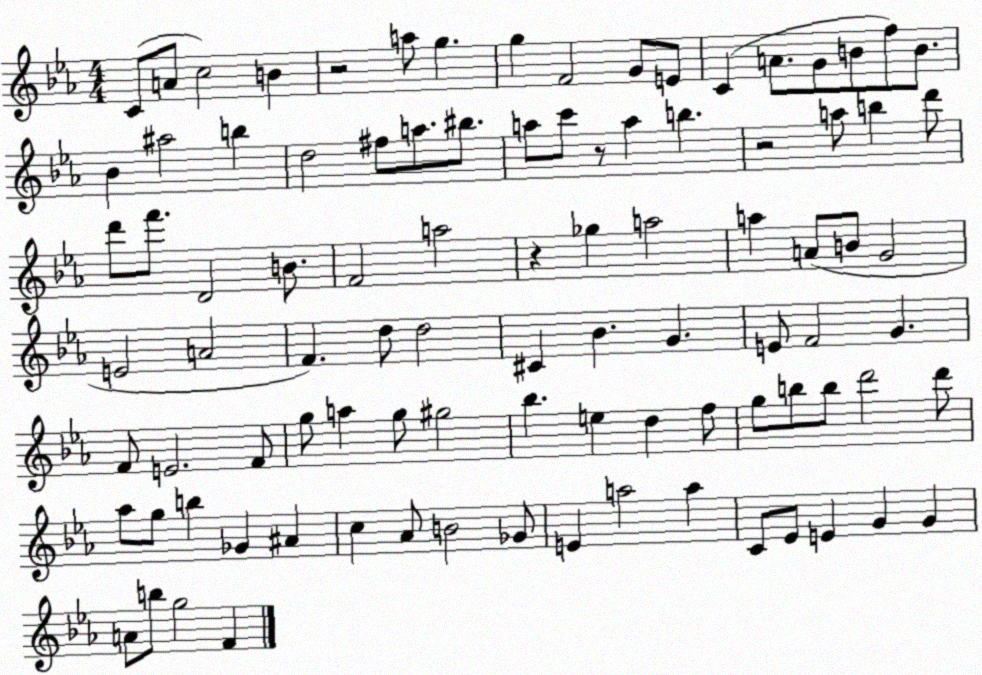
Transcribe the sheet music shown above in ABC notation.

X:1
T:
M:4/4
L:1/8
K:Eb
(C =A c4) =B2 | z4 =a g3 | g2 F4 G =E | (C2 =A3/2 G =B f) =B3/2 |
B2 ^a4 =b2 | d4 ^f =a3/2 ^b3/2 | =a c' z =a2 =b3 | z4 =a =b2 d' |
d' f'3/2 D4 =B3/2 | F4 =a4 | z2 _g2 =a4 | =a2 (=A =B G4 |
=E4 =A4 | F3) d d4 | ^C2 B3 G3 | =E F4 G3 |
F =E6 F | g =a2 g ^g4 | b3 =e2 d2 f | g =b =b d'4 d' |
a g =b2 _G2 ^A2 | c2 A =B4 _G | =E2 =a4 =a2 | C E =E2 G2 G2 |
=A =b g4 F2 |]